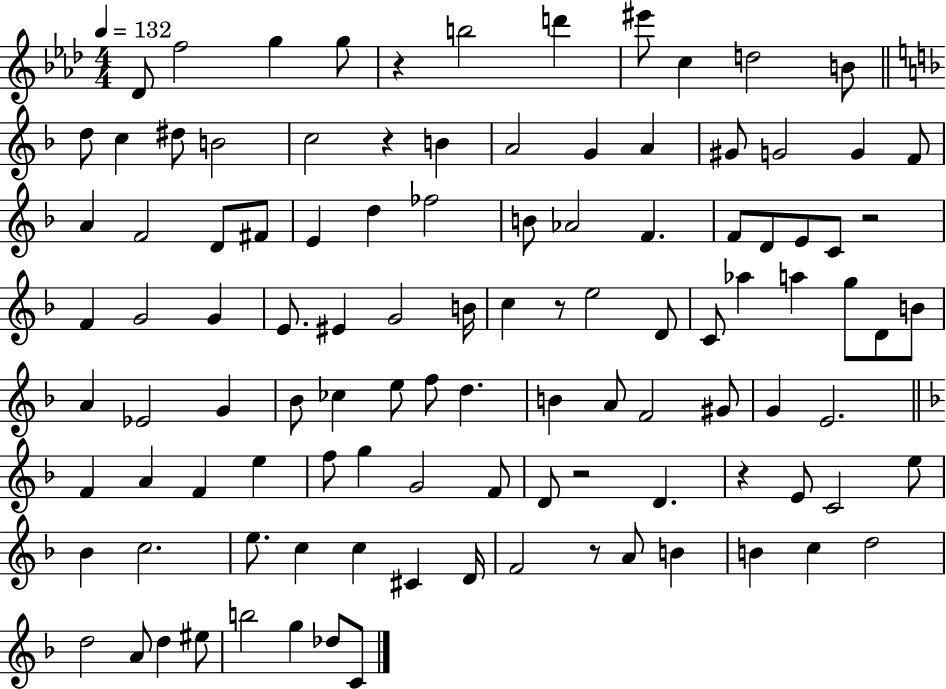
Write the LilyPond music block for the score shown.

{
  \clef treble
  \numericTimeSignature
  \time 4/4
  \key aes \major
  \tempo 4 = 132
  des'8 f''2 g''4 g''8 | r4 b''2 d'''4 | eis'''8 c''4 d''2 b'8 | \bar "||" \break \key f \major d''8 c''4 dis''8 b'2 | c''2 r4 b'4 | a'2 g'4 a'4 | gis'8 g'2 g'4 f'8 | \break a'4 f'2 d'8 fis'8 | e'4 d''4 fes''2 | b'8 aes'2 f'4. | f'8 d'8 e'8 c'8 r2 | \break f'4 g'2 g'4 | e'8. eis'4 g'2 b'16 | c''4 r8 e''2 d'8 | c'8 aes''4 a''4 g''8 d'8 b'8 | \break a'4 ees'2 g'4 | bes'8 ces''4 e''8 f''8 d''4. | b'4 a'8 f'2 gis'8 | g'4 e'2. | \break \bar "||" \break \key f \major f'4 a'4 f'4 e''4 | f''8 g''4 g'2 f'8 | d'8 r2 d'4. | r4 e'8 c'2 e''8 | \break bes'4 c''2. | e''8. c''4 c''4 cis'4 d'16 | f'2 r8 a'8 b'4 | b'4 c''4 d''2 | \break d''2 a'8 d''4 eis''8 | b''2 g''4 des''8 c'8 | \bar "|."
}